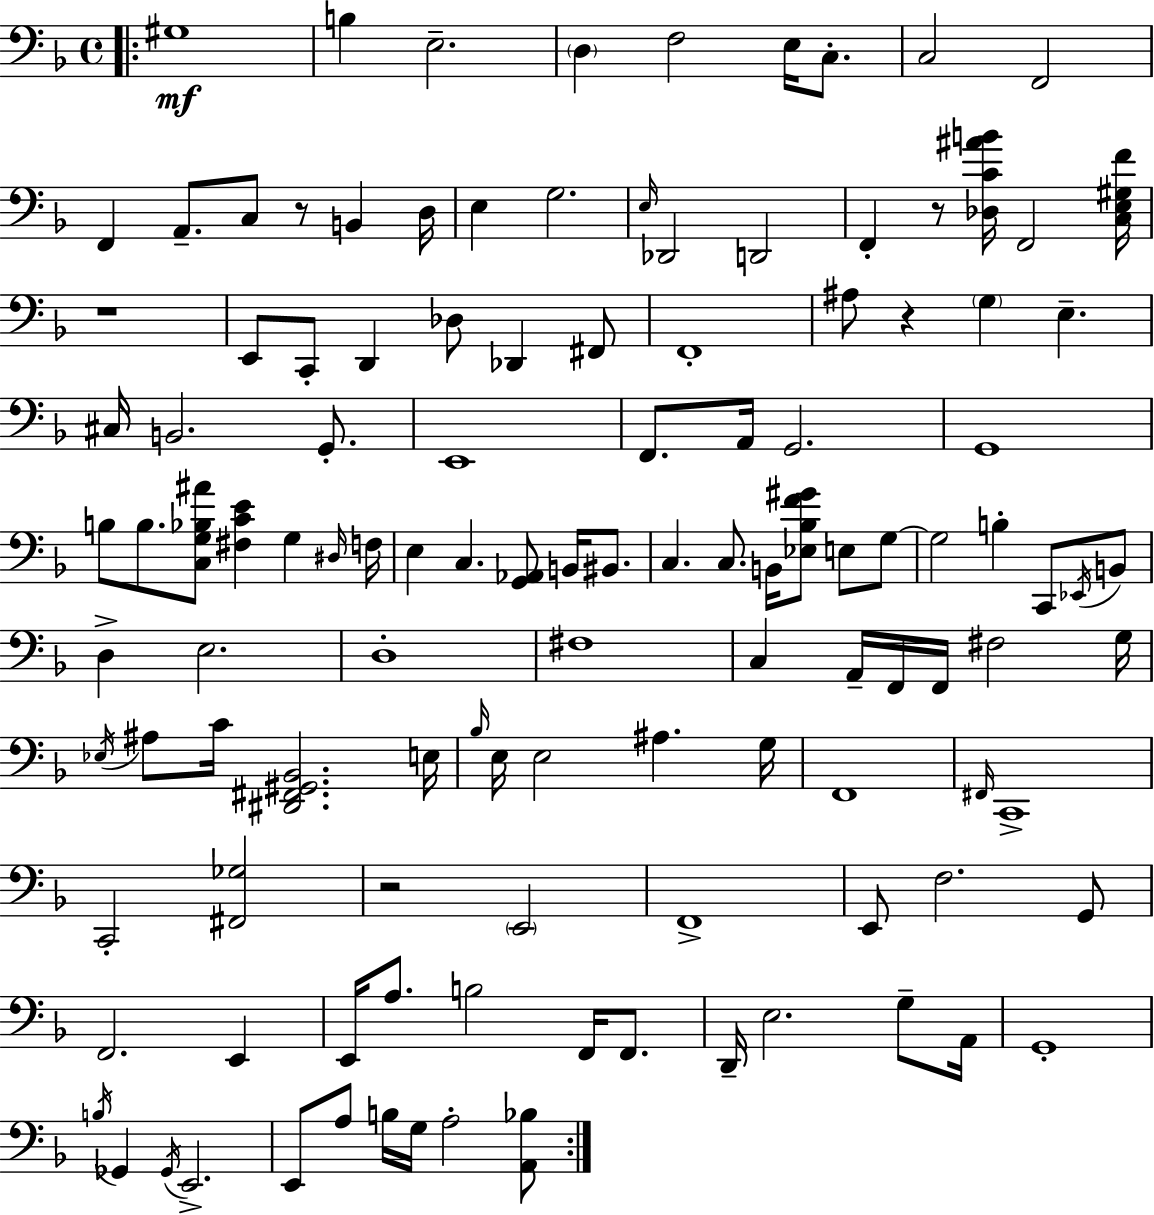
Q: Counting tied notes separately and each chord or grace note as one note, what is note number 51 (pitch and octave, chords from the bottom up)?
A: [G2,Ab2]